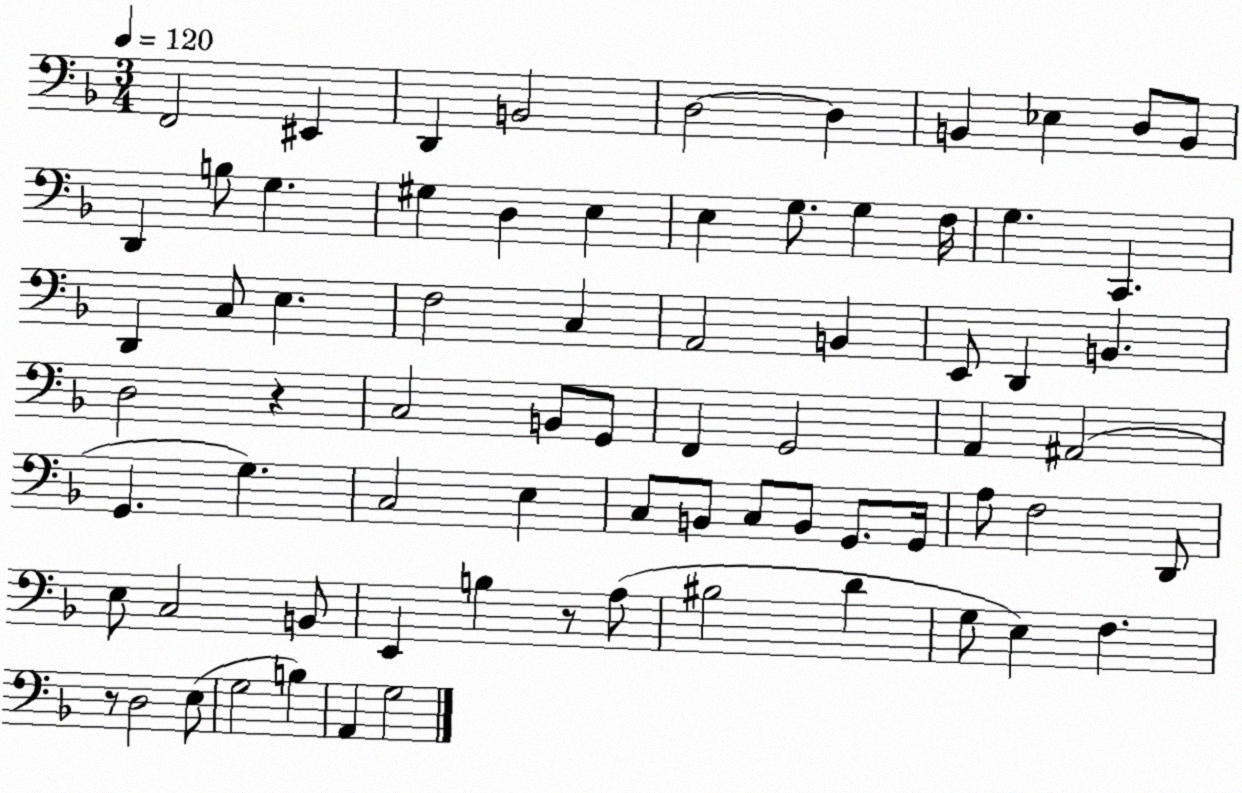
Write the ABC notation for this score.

X:1
T:
M:3/4
L:1/8
Q:1/4=120
K:F clef=bass
F,,4 ^E,,2 | D,,2 =B,,4 | D,4- D,2 | =B,,2 _E,2 D, =B,, |
D,,2 =B, G,3 | ^G,2 D,2 E,2 | E,2 G,3/2 G,2 F,/2 | G,3 C,,3 |
D,,2 C, E,3 | F,4 C,2 | A,,4 =B,,2 | E,, D,,2 =B,,3 |
D,4 z2 | C,4 =B,, G,, | F,,2 G,,4 | A,,2 (^A,,4 |
G,,3 G,3) | C,4 E,2 | C, =B,, C, =B,, G,,3/2 G,,/2 | A, F,4 D,, |
E, C,4 =B,, | E,,2 =B,2 z (A, | ^B,4 D2 | G, E,2) F,3 |
z D,4 (E, | G,4 =B,2) | A,,2 G,4 |]